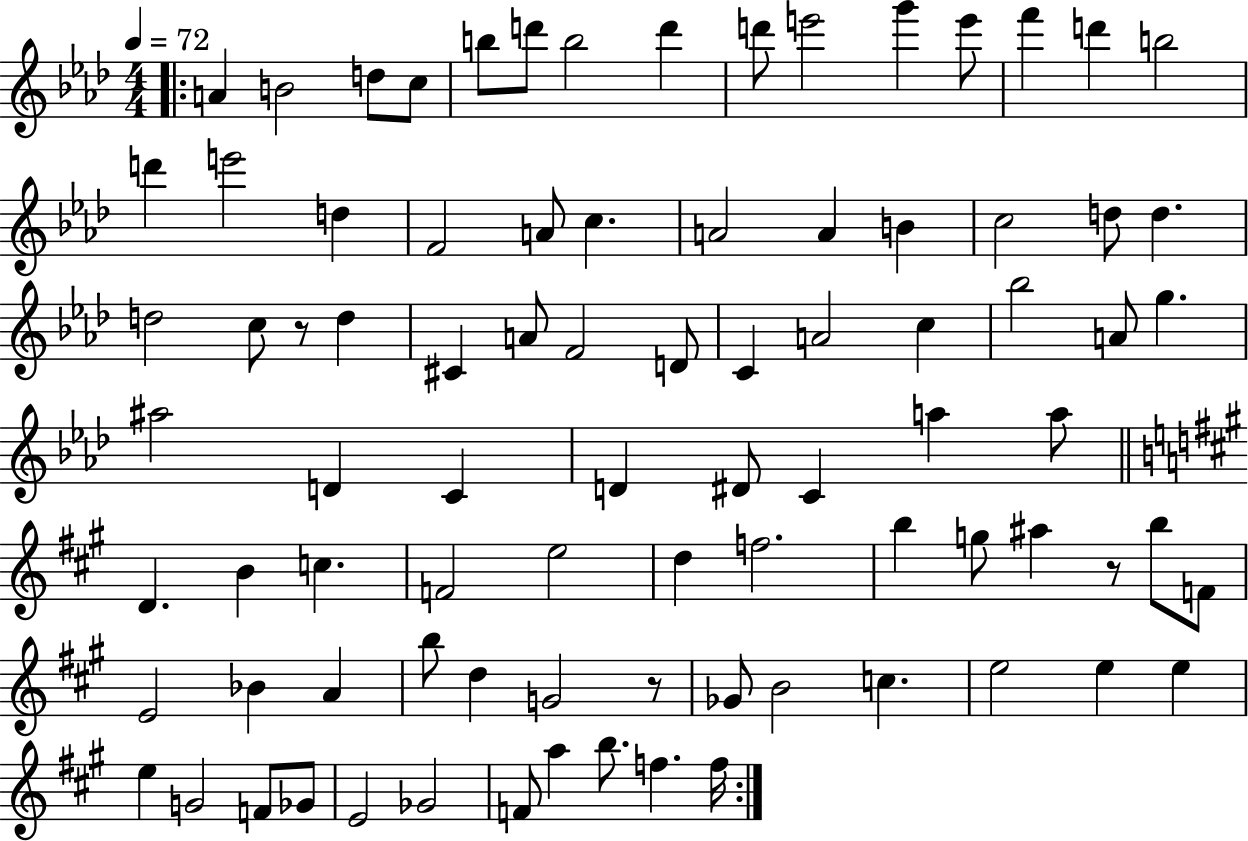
{
  \clef treble
  \numericTimeSignature
  \time 4/4
  \key aes \major
  \tempo 4 = 72
  \repeat volta 2 { \bar ".|:" a'4 b'2 d''8 c''8 | b''8 d'''8 b''2 d'''4 | d'''8 e'''2 g'''4 e'''8 | f'''4 d'''4 b''2 | \break d'''4 e'''2 d''4 | f'2 a'8 c''4. | a'2 a'4 b'4 | c''2 d''8 d''4. | \break d''2 c''8 r8 d''4 | cis'4 a'8 f'2 d'8 | c'4 a'2 c''4 | bes''2 a'8 g''4. | \break ais''2 d'4 c'4 | d'4 dis'8 c'4 a''4 a''8 | \bar "||" \break \key a \major d'4. b'4 c''4. | f'2 e''2 | d''4 f''2. | b''4 g''8 ais''4 r8 b''8 f'8 | \break e'2 bes'4 a'4 | b''8 d''4 g'2 r8 | ges'8 b'2 c''4. | e''2 e''4 e''4 | \break e''4 g'2 f'8 ges'8 | e'2 ges'2 | f'8 a''4 b''8. f''4. f''16 | }
}